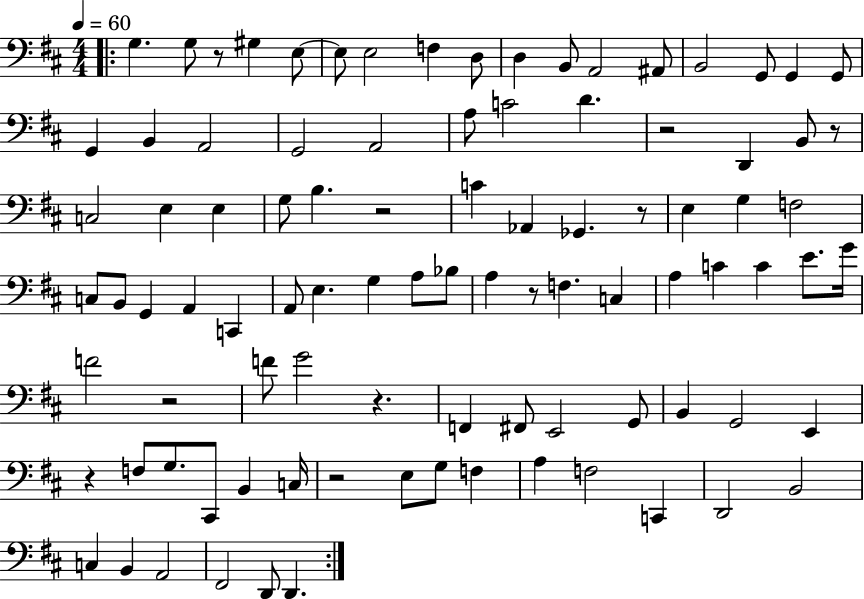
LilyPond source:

{
  \clef bass
  \numericTimeSignature
  \time 4/4
  \key d \major
  \tempo 4 = 60
  \repeat volta 2 { \bar ".|:" g4. g8 r8 gis4 e8~ | e8 e2 f4 d8 | d4 b,8 a,2 ais,8 | b,2 g,8 g,4 g,8 | \break g,4 b,4 a,2 | g,2 a,2 | a8 c'2 d'4. | r2 d,4 b,8 r8 | \break c2 e4 e4 | g8 b4. r2 | c'4 aes,4 ges,4. r8 | e4 g4 f2 | \break c8 b,8 g,4 a,4 c,4 | a,8 e4. g4 a8 bes8 | a4 r8 f4. c4 | a4 c'4 c'4 e'8. g'16 | \break f'2 r2 | f'8 g'2 r4. | f,4 fis,8 e,2 g,8 | b,4 g,2 e,4 | \break r4 f8 g8. cis,8 b,4 c16 | r2 e8 g8 f4 | a4 f2 c,4 | d,2 b,2 | \break c4 b,4 a,2 | fis,2 d,8 d,4. | }
}